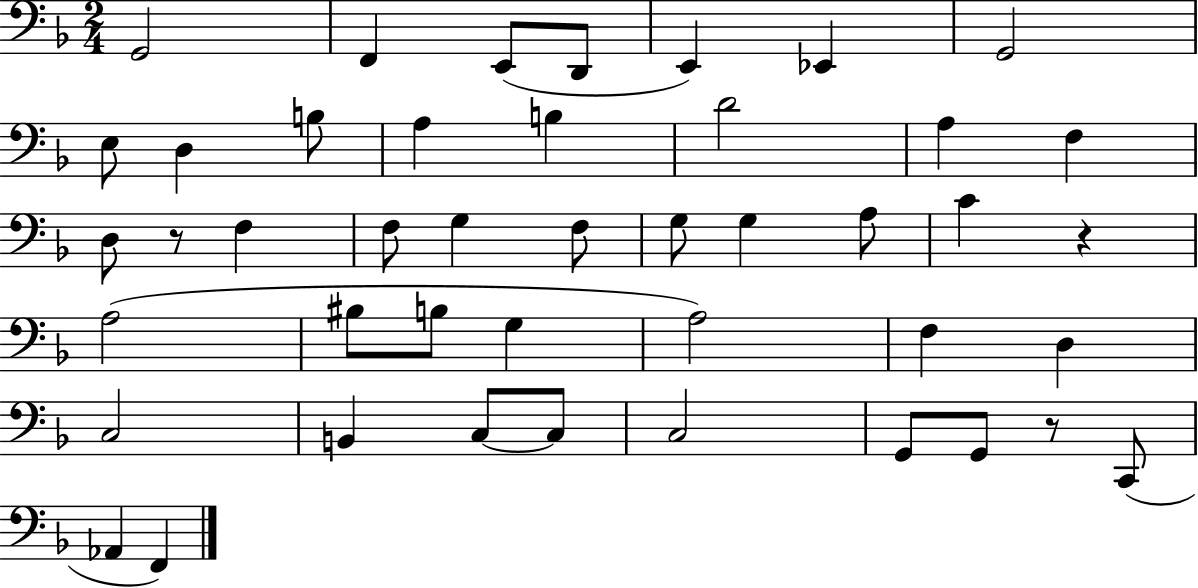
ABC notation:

X:1
T:
M:2/4
L:1/8
K:F clef=bass
G,,4 | F,,2 (E,, D,, | E,,2) _E,,2 | G,,4 |
E, D,2 =B, | A,2 =B,2 | D4 | A,2 F,2 |
D, z F,2 | F, G,2 F, | G, G,2 A, | C2 z2 |
(A,4 | ^B, =B, G,2 | A,4) | F,2 D,2 |
C,4 | =B,,2 C,- C, | C,4 | G,, G,, z (C,, |
_A,,2 F,,2) |]